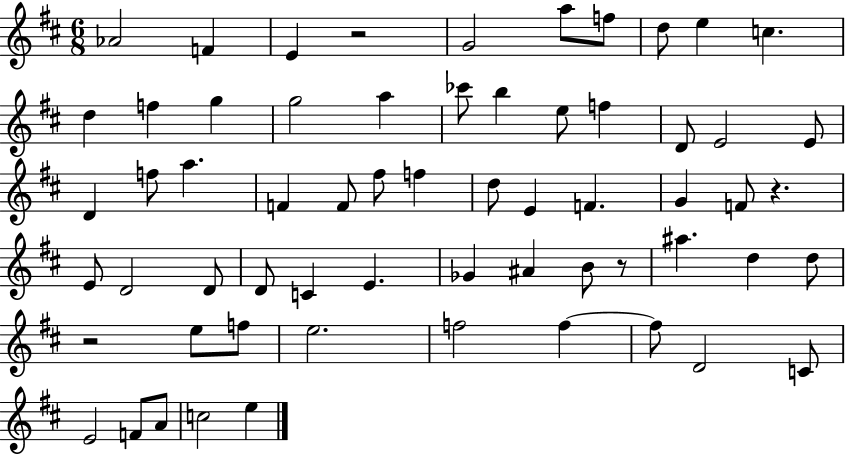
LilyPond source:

{
  \clef treble
  \numericTimeSignature
  \time 6/8
  \key d \major
  aes'2 f'4 | e'4 r2 | g'2 a''8 f''8 | d''8 e''4 c''4. | \break d''4 f''4 g''4 | g''2 a''4 | ces'''8 b''4 e''8 f''4 | d'8 e'2 e'8 | \break d'4 f''8 a''4. | f'4 f'8 fis''8 f''4 | d''8 e'4 f'4. | g'4 f'8 r4. | \break e'8 d'2 d'8 | d'8 c'4 e'4. | ges'4 ais'4 b'8 r8 | ais''4. d''4 d''8 | \break r2 e''8 f''8 | e''2. | f''2 f''4~ | f''8 d'2 c'8 | \break e'2 f'8 a'8 | c''2 e''4 | \bar "|."
}